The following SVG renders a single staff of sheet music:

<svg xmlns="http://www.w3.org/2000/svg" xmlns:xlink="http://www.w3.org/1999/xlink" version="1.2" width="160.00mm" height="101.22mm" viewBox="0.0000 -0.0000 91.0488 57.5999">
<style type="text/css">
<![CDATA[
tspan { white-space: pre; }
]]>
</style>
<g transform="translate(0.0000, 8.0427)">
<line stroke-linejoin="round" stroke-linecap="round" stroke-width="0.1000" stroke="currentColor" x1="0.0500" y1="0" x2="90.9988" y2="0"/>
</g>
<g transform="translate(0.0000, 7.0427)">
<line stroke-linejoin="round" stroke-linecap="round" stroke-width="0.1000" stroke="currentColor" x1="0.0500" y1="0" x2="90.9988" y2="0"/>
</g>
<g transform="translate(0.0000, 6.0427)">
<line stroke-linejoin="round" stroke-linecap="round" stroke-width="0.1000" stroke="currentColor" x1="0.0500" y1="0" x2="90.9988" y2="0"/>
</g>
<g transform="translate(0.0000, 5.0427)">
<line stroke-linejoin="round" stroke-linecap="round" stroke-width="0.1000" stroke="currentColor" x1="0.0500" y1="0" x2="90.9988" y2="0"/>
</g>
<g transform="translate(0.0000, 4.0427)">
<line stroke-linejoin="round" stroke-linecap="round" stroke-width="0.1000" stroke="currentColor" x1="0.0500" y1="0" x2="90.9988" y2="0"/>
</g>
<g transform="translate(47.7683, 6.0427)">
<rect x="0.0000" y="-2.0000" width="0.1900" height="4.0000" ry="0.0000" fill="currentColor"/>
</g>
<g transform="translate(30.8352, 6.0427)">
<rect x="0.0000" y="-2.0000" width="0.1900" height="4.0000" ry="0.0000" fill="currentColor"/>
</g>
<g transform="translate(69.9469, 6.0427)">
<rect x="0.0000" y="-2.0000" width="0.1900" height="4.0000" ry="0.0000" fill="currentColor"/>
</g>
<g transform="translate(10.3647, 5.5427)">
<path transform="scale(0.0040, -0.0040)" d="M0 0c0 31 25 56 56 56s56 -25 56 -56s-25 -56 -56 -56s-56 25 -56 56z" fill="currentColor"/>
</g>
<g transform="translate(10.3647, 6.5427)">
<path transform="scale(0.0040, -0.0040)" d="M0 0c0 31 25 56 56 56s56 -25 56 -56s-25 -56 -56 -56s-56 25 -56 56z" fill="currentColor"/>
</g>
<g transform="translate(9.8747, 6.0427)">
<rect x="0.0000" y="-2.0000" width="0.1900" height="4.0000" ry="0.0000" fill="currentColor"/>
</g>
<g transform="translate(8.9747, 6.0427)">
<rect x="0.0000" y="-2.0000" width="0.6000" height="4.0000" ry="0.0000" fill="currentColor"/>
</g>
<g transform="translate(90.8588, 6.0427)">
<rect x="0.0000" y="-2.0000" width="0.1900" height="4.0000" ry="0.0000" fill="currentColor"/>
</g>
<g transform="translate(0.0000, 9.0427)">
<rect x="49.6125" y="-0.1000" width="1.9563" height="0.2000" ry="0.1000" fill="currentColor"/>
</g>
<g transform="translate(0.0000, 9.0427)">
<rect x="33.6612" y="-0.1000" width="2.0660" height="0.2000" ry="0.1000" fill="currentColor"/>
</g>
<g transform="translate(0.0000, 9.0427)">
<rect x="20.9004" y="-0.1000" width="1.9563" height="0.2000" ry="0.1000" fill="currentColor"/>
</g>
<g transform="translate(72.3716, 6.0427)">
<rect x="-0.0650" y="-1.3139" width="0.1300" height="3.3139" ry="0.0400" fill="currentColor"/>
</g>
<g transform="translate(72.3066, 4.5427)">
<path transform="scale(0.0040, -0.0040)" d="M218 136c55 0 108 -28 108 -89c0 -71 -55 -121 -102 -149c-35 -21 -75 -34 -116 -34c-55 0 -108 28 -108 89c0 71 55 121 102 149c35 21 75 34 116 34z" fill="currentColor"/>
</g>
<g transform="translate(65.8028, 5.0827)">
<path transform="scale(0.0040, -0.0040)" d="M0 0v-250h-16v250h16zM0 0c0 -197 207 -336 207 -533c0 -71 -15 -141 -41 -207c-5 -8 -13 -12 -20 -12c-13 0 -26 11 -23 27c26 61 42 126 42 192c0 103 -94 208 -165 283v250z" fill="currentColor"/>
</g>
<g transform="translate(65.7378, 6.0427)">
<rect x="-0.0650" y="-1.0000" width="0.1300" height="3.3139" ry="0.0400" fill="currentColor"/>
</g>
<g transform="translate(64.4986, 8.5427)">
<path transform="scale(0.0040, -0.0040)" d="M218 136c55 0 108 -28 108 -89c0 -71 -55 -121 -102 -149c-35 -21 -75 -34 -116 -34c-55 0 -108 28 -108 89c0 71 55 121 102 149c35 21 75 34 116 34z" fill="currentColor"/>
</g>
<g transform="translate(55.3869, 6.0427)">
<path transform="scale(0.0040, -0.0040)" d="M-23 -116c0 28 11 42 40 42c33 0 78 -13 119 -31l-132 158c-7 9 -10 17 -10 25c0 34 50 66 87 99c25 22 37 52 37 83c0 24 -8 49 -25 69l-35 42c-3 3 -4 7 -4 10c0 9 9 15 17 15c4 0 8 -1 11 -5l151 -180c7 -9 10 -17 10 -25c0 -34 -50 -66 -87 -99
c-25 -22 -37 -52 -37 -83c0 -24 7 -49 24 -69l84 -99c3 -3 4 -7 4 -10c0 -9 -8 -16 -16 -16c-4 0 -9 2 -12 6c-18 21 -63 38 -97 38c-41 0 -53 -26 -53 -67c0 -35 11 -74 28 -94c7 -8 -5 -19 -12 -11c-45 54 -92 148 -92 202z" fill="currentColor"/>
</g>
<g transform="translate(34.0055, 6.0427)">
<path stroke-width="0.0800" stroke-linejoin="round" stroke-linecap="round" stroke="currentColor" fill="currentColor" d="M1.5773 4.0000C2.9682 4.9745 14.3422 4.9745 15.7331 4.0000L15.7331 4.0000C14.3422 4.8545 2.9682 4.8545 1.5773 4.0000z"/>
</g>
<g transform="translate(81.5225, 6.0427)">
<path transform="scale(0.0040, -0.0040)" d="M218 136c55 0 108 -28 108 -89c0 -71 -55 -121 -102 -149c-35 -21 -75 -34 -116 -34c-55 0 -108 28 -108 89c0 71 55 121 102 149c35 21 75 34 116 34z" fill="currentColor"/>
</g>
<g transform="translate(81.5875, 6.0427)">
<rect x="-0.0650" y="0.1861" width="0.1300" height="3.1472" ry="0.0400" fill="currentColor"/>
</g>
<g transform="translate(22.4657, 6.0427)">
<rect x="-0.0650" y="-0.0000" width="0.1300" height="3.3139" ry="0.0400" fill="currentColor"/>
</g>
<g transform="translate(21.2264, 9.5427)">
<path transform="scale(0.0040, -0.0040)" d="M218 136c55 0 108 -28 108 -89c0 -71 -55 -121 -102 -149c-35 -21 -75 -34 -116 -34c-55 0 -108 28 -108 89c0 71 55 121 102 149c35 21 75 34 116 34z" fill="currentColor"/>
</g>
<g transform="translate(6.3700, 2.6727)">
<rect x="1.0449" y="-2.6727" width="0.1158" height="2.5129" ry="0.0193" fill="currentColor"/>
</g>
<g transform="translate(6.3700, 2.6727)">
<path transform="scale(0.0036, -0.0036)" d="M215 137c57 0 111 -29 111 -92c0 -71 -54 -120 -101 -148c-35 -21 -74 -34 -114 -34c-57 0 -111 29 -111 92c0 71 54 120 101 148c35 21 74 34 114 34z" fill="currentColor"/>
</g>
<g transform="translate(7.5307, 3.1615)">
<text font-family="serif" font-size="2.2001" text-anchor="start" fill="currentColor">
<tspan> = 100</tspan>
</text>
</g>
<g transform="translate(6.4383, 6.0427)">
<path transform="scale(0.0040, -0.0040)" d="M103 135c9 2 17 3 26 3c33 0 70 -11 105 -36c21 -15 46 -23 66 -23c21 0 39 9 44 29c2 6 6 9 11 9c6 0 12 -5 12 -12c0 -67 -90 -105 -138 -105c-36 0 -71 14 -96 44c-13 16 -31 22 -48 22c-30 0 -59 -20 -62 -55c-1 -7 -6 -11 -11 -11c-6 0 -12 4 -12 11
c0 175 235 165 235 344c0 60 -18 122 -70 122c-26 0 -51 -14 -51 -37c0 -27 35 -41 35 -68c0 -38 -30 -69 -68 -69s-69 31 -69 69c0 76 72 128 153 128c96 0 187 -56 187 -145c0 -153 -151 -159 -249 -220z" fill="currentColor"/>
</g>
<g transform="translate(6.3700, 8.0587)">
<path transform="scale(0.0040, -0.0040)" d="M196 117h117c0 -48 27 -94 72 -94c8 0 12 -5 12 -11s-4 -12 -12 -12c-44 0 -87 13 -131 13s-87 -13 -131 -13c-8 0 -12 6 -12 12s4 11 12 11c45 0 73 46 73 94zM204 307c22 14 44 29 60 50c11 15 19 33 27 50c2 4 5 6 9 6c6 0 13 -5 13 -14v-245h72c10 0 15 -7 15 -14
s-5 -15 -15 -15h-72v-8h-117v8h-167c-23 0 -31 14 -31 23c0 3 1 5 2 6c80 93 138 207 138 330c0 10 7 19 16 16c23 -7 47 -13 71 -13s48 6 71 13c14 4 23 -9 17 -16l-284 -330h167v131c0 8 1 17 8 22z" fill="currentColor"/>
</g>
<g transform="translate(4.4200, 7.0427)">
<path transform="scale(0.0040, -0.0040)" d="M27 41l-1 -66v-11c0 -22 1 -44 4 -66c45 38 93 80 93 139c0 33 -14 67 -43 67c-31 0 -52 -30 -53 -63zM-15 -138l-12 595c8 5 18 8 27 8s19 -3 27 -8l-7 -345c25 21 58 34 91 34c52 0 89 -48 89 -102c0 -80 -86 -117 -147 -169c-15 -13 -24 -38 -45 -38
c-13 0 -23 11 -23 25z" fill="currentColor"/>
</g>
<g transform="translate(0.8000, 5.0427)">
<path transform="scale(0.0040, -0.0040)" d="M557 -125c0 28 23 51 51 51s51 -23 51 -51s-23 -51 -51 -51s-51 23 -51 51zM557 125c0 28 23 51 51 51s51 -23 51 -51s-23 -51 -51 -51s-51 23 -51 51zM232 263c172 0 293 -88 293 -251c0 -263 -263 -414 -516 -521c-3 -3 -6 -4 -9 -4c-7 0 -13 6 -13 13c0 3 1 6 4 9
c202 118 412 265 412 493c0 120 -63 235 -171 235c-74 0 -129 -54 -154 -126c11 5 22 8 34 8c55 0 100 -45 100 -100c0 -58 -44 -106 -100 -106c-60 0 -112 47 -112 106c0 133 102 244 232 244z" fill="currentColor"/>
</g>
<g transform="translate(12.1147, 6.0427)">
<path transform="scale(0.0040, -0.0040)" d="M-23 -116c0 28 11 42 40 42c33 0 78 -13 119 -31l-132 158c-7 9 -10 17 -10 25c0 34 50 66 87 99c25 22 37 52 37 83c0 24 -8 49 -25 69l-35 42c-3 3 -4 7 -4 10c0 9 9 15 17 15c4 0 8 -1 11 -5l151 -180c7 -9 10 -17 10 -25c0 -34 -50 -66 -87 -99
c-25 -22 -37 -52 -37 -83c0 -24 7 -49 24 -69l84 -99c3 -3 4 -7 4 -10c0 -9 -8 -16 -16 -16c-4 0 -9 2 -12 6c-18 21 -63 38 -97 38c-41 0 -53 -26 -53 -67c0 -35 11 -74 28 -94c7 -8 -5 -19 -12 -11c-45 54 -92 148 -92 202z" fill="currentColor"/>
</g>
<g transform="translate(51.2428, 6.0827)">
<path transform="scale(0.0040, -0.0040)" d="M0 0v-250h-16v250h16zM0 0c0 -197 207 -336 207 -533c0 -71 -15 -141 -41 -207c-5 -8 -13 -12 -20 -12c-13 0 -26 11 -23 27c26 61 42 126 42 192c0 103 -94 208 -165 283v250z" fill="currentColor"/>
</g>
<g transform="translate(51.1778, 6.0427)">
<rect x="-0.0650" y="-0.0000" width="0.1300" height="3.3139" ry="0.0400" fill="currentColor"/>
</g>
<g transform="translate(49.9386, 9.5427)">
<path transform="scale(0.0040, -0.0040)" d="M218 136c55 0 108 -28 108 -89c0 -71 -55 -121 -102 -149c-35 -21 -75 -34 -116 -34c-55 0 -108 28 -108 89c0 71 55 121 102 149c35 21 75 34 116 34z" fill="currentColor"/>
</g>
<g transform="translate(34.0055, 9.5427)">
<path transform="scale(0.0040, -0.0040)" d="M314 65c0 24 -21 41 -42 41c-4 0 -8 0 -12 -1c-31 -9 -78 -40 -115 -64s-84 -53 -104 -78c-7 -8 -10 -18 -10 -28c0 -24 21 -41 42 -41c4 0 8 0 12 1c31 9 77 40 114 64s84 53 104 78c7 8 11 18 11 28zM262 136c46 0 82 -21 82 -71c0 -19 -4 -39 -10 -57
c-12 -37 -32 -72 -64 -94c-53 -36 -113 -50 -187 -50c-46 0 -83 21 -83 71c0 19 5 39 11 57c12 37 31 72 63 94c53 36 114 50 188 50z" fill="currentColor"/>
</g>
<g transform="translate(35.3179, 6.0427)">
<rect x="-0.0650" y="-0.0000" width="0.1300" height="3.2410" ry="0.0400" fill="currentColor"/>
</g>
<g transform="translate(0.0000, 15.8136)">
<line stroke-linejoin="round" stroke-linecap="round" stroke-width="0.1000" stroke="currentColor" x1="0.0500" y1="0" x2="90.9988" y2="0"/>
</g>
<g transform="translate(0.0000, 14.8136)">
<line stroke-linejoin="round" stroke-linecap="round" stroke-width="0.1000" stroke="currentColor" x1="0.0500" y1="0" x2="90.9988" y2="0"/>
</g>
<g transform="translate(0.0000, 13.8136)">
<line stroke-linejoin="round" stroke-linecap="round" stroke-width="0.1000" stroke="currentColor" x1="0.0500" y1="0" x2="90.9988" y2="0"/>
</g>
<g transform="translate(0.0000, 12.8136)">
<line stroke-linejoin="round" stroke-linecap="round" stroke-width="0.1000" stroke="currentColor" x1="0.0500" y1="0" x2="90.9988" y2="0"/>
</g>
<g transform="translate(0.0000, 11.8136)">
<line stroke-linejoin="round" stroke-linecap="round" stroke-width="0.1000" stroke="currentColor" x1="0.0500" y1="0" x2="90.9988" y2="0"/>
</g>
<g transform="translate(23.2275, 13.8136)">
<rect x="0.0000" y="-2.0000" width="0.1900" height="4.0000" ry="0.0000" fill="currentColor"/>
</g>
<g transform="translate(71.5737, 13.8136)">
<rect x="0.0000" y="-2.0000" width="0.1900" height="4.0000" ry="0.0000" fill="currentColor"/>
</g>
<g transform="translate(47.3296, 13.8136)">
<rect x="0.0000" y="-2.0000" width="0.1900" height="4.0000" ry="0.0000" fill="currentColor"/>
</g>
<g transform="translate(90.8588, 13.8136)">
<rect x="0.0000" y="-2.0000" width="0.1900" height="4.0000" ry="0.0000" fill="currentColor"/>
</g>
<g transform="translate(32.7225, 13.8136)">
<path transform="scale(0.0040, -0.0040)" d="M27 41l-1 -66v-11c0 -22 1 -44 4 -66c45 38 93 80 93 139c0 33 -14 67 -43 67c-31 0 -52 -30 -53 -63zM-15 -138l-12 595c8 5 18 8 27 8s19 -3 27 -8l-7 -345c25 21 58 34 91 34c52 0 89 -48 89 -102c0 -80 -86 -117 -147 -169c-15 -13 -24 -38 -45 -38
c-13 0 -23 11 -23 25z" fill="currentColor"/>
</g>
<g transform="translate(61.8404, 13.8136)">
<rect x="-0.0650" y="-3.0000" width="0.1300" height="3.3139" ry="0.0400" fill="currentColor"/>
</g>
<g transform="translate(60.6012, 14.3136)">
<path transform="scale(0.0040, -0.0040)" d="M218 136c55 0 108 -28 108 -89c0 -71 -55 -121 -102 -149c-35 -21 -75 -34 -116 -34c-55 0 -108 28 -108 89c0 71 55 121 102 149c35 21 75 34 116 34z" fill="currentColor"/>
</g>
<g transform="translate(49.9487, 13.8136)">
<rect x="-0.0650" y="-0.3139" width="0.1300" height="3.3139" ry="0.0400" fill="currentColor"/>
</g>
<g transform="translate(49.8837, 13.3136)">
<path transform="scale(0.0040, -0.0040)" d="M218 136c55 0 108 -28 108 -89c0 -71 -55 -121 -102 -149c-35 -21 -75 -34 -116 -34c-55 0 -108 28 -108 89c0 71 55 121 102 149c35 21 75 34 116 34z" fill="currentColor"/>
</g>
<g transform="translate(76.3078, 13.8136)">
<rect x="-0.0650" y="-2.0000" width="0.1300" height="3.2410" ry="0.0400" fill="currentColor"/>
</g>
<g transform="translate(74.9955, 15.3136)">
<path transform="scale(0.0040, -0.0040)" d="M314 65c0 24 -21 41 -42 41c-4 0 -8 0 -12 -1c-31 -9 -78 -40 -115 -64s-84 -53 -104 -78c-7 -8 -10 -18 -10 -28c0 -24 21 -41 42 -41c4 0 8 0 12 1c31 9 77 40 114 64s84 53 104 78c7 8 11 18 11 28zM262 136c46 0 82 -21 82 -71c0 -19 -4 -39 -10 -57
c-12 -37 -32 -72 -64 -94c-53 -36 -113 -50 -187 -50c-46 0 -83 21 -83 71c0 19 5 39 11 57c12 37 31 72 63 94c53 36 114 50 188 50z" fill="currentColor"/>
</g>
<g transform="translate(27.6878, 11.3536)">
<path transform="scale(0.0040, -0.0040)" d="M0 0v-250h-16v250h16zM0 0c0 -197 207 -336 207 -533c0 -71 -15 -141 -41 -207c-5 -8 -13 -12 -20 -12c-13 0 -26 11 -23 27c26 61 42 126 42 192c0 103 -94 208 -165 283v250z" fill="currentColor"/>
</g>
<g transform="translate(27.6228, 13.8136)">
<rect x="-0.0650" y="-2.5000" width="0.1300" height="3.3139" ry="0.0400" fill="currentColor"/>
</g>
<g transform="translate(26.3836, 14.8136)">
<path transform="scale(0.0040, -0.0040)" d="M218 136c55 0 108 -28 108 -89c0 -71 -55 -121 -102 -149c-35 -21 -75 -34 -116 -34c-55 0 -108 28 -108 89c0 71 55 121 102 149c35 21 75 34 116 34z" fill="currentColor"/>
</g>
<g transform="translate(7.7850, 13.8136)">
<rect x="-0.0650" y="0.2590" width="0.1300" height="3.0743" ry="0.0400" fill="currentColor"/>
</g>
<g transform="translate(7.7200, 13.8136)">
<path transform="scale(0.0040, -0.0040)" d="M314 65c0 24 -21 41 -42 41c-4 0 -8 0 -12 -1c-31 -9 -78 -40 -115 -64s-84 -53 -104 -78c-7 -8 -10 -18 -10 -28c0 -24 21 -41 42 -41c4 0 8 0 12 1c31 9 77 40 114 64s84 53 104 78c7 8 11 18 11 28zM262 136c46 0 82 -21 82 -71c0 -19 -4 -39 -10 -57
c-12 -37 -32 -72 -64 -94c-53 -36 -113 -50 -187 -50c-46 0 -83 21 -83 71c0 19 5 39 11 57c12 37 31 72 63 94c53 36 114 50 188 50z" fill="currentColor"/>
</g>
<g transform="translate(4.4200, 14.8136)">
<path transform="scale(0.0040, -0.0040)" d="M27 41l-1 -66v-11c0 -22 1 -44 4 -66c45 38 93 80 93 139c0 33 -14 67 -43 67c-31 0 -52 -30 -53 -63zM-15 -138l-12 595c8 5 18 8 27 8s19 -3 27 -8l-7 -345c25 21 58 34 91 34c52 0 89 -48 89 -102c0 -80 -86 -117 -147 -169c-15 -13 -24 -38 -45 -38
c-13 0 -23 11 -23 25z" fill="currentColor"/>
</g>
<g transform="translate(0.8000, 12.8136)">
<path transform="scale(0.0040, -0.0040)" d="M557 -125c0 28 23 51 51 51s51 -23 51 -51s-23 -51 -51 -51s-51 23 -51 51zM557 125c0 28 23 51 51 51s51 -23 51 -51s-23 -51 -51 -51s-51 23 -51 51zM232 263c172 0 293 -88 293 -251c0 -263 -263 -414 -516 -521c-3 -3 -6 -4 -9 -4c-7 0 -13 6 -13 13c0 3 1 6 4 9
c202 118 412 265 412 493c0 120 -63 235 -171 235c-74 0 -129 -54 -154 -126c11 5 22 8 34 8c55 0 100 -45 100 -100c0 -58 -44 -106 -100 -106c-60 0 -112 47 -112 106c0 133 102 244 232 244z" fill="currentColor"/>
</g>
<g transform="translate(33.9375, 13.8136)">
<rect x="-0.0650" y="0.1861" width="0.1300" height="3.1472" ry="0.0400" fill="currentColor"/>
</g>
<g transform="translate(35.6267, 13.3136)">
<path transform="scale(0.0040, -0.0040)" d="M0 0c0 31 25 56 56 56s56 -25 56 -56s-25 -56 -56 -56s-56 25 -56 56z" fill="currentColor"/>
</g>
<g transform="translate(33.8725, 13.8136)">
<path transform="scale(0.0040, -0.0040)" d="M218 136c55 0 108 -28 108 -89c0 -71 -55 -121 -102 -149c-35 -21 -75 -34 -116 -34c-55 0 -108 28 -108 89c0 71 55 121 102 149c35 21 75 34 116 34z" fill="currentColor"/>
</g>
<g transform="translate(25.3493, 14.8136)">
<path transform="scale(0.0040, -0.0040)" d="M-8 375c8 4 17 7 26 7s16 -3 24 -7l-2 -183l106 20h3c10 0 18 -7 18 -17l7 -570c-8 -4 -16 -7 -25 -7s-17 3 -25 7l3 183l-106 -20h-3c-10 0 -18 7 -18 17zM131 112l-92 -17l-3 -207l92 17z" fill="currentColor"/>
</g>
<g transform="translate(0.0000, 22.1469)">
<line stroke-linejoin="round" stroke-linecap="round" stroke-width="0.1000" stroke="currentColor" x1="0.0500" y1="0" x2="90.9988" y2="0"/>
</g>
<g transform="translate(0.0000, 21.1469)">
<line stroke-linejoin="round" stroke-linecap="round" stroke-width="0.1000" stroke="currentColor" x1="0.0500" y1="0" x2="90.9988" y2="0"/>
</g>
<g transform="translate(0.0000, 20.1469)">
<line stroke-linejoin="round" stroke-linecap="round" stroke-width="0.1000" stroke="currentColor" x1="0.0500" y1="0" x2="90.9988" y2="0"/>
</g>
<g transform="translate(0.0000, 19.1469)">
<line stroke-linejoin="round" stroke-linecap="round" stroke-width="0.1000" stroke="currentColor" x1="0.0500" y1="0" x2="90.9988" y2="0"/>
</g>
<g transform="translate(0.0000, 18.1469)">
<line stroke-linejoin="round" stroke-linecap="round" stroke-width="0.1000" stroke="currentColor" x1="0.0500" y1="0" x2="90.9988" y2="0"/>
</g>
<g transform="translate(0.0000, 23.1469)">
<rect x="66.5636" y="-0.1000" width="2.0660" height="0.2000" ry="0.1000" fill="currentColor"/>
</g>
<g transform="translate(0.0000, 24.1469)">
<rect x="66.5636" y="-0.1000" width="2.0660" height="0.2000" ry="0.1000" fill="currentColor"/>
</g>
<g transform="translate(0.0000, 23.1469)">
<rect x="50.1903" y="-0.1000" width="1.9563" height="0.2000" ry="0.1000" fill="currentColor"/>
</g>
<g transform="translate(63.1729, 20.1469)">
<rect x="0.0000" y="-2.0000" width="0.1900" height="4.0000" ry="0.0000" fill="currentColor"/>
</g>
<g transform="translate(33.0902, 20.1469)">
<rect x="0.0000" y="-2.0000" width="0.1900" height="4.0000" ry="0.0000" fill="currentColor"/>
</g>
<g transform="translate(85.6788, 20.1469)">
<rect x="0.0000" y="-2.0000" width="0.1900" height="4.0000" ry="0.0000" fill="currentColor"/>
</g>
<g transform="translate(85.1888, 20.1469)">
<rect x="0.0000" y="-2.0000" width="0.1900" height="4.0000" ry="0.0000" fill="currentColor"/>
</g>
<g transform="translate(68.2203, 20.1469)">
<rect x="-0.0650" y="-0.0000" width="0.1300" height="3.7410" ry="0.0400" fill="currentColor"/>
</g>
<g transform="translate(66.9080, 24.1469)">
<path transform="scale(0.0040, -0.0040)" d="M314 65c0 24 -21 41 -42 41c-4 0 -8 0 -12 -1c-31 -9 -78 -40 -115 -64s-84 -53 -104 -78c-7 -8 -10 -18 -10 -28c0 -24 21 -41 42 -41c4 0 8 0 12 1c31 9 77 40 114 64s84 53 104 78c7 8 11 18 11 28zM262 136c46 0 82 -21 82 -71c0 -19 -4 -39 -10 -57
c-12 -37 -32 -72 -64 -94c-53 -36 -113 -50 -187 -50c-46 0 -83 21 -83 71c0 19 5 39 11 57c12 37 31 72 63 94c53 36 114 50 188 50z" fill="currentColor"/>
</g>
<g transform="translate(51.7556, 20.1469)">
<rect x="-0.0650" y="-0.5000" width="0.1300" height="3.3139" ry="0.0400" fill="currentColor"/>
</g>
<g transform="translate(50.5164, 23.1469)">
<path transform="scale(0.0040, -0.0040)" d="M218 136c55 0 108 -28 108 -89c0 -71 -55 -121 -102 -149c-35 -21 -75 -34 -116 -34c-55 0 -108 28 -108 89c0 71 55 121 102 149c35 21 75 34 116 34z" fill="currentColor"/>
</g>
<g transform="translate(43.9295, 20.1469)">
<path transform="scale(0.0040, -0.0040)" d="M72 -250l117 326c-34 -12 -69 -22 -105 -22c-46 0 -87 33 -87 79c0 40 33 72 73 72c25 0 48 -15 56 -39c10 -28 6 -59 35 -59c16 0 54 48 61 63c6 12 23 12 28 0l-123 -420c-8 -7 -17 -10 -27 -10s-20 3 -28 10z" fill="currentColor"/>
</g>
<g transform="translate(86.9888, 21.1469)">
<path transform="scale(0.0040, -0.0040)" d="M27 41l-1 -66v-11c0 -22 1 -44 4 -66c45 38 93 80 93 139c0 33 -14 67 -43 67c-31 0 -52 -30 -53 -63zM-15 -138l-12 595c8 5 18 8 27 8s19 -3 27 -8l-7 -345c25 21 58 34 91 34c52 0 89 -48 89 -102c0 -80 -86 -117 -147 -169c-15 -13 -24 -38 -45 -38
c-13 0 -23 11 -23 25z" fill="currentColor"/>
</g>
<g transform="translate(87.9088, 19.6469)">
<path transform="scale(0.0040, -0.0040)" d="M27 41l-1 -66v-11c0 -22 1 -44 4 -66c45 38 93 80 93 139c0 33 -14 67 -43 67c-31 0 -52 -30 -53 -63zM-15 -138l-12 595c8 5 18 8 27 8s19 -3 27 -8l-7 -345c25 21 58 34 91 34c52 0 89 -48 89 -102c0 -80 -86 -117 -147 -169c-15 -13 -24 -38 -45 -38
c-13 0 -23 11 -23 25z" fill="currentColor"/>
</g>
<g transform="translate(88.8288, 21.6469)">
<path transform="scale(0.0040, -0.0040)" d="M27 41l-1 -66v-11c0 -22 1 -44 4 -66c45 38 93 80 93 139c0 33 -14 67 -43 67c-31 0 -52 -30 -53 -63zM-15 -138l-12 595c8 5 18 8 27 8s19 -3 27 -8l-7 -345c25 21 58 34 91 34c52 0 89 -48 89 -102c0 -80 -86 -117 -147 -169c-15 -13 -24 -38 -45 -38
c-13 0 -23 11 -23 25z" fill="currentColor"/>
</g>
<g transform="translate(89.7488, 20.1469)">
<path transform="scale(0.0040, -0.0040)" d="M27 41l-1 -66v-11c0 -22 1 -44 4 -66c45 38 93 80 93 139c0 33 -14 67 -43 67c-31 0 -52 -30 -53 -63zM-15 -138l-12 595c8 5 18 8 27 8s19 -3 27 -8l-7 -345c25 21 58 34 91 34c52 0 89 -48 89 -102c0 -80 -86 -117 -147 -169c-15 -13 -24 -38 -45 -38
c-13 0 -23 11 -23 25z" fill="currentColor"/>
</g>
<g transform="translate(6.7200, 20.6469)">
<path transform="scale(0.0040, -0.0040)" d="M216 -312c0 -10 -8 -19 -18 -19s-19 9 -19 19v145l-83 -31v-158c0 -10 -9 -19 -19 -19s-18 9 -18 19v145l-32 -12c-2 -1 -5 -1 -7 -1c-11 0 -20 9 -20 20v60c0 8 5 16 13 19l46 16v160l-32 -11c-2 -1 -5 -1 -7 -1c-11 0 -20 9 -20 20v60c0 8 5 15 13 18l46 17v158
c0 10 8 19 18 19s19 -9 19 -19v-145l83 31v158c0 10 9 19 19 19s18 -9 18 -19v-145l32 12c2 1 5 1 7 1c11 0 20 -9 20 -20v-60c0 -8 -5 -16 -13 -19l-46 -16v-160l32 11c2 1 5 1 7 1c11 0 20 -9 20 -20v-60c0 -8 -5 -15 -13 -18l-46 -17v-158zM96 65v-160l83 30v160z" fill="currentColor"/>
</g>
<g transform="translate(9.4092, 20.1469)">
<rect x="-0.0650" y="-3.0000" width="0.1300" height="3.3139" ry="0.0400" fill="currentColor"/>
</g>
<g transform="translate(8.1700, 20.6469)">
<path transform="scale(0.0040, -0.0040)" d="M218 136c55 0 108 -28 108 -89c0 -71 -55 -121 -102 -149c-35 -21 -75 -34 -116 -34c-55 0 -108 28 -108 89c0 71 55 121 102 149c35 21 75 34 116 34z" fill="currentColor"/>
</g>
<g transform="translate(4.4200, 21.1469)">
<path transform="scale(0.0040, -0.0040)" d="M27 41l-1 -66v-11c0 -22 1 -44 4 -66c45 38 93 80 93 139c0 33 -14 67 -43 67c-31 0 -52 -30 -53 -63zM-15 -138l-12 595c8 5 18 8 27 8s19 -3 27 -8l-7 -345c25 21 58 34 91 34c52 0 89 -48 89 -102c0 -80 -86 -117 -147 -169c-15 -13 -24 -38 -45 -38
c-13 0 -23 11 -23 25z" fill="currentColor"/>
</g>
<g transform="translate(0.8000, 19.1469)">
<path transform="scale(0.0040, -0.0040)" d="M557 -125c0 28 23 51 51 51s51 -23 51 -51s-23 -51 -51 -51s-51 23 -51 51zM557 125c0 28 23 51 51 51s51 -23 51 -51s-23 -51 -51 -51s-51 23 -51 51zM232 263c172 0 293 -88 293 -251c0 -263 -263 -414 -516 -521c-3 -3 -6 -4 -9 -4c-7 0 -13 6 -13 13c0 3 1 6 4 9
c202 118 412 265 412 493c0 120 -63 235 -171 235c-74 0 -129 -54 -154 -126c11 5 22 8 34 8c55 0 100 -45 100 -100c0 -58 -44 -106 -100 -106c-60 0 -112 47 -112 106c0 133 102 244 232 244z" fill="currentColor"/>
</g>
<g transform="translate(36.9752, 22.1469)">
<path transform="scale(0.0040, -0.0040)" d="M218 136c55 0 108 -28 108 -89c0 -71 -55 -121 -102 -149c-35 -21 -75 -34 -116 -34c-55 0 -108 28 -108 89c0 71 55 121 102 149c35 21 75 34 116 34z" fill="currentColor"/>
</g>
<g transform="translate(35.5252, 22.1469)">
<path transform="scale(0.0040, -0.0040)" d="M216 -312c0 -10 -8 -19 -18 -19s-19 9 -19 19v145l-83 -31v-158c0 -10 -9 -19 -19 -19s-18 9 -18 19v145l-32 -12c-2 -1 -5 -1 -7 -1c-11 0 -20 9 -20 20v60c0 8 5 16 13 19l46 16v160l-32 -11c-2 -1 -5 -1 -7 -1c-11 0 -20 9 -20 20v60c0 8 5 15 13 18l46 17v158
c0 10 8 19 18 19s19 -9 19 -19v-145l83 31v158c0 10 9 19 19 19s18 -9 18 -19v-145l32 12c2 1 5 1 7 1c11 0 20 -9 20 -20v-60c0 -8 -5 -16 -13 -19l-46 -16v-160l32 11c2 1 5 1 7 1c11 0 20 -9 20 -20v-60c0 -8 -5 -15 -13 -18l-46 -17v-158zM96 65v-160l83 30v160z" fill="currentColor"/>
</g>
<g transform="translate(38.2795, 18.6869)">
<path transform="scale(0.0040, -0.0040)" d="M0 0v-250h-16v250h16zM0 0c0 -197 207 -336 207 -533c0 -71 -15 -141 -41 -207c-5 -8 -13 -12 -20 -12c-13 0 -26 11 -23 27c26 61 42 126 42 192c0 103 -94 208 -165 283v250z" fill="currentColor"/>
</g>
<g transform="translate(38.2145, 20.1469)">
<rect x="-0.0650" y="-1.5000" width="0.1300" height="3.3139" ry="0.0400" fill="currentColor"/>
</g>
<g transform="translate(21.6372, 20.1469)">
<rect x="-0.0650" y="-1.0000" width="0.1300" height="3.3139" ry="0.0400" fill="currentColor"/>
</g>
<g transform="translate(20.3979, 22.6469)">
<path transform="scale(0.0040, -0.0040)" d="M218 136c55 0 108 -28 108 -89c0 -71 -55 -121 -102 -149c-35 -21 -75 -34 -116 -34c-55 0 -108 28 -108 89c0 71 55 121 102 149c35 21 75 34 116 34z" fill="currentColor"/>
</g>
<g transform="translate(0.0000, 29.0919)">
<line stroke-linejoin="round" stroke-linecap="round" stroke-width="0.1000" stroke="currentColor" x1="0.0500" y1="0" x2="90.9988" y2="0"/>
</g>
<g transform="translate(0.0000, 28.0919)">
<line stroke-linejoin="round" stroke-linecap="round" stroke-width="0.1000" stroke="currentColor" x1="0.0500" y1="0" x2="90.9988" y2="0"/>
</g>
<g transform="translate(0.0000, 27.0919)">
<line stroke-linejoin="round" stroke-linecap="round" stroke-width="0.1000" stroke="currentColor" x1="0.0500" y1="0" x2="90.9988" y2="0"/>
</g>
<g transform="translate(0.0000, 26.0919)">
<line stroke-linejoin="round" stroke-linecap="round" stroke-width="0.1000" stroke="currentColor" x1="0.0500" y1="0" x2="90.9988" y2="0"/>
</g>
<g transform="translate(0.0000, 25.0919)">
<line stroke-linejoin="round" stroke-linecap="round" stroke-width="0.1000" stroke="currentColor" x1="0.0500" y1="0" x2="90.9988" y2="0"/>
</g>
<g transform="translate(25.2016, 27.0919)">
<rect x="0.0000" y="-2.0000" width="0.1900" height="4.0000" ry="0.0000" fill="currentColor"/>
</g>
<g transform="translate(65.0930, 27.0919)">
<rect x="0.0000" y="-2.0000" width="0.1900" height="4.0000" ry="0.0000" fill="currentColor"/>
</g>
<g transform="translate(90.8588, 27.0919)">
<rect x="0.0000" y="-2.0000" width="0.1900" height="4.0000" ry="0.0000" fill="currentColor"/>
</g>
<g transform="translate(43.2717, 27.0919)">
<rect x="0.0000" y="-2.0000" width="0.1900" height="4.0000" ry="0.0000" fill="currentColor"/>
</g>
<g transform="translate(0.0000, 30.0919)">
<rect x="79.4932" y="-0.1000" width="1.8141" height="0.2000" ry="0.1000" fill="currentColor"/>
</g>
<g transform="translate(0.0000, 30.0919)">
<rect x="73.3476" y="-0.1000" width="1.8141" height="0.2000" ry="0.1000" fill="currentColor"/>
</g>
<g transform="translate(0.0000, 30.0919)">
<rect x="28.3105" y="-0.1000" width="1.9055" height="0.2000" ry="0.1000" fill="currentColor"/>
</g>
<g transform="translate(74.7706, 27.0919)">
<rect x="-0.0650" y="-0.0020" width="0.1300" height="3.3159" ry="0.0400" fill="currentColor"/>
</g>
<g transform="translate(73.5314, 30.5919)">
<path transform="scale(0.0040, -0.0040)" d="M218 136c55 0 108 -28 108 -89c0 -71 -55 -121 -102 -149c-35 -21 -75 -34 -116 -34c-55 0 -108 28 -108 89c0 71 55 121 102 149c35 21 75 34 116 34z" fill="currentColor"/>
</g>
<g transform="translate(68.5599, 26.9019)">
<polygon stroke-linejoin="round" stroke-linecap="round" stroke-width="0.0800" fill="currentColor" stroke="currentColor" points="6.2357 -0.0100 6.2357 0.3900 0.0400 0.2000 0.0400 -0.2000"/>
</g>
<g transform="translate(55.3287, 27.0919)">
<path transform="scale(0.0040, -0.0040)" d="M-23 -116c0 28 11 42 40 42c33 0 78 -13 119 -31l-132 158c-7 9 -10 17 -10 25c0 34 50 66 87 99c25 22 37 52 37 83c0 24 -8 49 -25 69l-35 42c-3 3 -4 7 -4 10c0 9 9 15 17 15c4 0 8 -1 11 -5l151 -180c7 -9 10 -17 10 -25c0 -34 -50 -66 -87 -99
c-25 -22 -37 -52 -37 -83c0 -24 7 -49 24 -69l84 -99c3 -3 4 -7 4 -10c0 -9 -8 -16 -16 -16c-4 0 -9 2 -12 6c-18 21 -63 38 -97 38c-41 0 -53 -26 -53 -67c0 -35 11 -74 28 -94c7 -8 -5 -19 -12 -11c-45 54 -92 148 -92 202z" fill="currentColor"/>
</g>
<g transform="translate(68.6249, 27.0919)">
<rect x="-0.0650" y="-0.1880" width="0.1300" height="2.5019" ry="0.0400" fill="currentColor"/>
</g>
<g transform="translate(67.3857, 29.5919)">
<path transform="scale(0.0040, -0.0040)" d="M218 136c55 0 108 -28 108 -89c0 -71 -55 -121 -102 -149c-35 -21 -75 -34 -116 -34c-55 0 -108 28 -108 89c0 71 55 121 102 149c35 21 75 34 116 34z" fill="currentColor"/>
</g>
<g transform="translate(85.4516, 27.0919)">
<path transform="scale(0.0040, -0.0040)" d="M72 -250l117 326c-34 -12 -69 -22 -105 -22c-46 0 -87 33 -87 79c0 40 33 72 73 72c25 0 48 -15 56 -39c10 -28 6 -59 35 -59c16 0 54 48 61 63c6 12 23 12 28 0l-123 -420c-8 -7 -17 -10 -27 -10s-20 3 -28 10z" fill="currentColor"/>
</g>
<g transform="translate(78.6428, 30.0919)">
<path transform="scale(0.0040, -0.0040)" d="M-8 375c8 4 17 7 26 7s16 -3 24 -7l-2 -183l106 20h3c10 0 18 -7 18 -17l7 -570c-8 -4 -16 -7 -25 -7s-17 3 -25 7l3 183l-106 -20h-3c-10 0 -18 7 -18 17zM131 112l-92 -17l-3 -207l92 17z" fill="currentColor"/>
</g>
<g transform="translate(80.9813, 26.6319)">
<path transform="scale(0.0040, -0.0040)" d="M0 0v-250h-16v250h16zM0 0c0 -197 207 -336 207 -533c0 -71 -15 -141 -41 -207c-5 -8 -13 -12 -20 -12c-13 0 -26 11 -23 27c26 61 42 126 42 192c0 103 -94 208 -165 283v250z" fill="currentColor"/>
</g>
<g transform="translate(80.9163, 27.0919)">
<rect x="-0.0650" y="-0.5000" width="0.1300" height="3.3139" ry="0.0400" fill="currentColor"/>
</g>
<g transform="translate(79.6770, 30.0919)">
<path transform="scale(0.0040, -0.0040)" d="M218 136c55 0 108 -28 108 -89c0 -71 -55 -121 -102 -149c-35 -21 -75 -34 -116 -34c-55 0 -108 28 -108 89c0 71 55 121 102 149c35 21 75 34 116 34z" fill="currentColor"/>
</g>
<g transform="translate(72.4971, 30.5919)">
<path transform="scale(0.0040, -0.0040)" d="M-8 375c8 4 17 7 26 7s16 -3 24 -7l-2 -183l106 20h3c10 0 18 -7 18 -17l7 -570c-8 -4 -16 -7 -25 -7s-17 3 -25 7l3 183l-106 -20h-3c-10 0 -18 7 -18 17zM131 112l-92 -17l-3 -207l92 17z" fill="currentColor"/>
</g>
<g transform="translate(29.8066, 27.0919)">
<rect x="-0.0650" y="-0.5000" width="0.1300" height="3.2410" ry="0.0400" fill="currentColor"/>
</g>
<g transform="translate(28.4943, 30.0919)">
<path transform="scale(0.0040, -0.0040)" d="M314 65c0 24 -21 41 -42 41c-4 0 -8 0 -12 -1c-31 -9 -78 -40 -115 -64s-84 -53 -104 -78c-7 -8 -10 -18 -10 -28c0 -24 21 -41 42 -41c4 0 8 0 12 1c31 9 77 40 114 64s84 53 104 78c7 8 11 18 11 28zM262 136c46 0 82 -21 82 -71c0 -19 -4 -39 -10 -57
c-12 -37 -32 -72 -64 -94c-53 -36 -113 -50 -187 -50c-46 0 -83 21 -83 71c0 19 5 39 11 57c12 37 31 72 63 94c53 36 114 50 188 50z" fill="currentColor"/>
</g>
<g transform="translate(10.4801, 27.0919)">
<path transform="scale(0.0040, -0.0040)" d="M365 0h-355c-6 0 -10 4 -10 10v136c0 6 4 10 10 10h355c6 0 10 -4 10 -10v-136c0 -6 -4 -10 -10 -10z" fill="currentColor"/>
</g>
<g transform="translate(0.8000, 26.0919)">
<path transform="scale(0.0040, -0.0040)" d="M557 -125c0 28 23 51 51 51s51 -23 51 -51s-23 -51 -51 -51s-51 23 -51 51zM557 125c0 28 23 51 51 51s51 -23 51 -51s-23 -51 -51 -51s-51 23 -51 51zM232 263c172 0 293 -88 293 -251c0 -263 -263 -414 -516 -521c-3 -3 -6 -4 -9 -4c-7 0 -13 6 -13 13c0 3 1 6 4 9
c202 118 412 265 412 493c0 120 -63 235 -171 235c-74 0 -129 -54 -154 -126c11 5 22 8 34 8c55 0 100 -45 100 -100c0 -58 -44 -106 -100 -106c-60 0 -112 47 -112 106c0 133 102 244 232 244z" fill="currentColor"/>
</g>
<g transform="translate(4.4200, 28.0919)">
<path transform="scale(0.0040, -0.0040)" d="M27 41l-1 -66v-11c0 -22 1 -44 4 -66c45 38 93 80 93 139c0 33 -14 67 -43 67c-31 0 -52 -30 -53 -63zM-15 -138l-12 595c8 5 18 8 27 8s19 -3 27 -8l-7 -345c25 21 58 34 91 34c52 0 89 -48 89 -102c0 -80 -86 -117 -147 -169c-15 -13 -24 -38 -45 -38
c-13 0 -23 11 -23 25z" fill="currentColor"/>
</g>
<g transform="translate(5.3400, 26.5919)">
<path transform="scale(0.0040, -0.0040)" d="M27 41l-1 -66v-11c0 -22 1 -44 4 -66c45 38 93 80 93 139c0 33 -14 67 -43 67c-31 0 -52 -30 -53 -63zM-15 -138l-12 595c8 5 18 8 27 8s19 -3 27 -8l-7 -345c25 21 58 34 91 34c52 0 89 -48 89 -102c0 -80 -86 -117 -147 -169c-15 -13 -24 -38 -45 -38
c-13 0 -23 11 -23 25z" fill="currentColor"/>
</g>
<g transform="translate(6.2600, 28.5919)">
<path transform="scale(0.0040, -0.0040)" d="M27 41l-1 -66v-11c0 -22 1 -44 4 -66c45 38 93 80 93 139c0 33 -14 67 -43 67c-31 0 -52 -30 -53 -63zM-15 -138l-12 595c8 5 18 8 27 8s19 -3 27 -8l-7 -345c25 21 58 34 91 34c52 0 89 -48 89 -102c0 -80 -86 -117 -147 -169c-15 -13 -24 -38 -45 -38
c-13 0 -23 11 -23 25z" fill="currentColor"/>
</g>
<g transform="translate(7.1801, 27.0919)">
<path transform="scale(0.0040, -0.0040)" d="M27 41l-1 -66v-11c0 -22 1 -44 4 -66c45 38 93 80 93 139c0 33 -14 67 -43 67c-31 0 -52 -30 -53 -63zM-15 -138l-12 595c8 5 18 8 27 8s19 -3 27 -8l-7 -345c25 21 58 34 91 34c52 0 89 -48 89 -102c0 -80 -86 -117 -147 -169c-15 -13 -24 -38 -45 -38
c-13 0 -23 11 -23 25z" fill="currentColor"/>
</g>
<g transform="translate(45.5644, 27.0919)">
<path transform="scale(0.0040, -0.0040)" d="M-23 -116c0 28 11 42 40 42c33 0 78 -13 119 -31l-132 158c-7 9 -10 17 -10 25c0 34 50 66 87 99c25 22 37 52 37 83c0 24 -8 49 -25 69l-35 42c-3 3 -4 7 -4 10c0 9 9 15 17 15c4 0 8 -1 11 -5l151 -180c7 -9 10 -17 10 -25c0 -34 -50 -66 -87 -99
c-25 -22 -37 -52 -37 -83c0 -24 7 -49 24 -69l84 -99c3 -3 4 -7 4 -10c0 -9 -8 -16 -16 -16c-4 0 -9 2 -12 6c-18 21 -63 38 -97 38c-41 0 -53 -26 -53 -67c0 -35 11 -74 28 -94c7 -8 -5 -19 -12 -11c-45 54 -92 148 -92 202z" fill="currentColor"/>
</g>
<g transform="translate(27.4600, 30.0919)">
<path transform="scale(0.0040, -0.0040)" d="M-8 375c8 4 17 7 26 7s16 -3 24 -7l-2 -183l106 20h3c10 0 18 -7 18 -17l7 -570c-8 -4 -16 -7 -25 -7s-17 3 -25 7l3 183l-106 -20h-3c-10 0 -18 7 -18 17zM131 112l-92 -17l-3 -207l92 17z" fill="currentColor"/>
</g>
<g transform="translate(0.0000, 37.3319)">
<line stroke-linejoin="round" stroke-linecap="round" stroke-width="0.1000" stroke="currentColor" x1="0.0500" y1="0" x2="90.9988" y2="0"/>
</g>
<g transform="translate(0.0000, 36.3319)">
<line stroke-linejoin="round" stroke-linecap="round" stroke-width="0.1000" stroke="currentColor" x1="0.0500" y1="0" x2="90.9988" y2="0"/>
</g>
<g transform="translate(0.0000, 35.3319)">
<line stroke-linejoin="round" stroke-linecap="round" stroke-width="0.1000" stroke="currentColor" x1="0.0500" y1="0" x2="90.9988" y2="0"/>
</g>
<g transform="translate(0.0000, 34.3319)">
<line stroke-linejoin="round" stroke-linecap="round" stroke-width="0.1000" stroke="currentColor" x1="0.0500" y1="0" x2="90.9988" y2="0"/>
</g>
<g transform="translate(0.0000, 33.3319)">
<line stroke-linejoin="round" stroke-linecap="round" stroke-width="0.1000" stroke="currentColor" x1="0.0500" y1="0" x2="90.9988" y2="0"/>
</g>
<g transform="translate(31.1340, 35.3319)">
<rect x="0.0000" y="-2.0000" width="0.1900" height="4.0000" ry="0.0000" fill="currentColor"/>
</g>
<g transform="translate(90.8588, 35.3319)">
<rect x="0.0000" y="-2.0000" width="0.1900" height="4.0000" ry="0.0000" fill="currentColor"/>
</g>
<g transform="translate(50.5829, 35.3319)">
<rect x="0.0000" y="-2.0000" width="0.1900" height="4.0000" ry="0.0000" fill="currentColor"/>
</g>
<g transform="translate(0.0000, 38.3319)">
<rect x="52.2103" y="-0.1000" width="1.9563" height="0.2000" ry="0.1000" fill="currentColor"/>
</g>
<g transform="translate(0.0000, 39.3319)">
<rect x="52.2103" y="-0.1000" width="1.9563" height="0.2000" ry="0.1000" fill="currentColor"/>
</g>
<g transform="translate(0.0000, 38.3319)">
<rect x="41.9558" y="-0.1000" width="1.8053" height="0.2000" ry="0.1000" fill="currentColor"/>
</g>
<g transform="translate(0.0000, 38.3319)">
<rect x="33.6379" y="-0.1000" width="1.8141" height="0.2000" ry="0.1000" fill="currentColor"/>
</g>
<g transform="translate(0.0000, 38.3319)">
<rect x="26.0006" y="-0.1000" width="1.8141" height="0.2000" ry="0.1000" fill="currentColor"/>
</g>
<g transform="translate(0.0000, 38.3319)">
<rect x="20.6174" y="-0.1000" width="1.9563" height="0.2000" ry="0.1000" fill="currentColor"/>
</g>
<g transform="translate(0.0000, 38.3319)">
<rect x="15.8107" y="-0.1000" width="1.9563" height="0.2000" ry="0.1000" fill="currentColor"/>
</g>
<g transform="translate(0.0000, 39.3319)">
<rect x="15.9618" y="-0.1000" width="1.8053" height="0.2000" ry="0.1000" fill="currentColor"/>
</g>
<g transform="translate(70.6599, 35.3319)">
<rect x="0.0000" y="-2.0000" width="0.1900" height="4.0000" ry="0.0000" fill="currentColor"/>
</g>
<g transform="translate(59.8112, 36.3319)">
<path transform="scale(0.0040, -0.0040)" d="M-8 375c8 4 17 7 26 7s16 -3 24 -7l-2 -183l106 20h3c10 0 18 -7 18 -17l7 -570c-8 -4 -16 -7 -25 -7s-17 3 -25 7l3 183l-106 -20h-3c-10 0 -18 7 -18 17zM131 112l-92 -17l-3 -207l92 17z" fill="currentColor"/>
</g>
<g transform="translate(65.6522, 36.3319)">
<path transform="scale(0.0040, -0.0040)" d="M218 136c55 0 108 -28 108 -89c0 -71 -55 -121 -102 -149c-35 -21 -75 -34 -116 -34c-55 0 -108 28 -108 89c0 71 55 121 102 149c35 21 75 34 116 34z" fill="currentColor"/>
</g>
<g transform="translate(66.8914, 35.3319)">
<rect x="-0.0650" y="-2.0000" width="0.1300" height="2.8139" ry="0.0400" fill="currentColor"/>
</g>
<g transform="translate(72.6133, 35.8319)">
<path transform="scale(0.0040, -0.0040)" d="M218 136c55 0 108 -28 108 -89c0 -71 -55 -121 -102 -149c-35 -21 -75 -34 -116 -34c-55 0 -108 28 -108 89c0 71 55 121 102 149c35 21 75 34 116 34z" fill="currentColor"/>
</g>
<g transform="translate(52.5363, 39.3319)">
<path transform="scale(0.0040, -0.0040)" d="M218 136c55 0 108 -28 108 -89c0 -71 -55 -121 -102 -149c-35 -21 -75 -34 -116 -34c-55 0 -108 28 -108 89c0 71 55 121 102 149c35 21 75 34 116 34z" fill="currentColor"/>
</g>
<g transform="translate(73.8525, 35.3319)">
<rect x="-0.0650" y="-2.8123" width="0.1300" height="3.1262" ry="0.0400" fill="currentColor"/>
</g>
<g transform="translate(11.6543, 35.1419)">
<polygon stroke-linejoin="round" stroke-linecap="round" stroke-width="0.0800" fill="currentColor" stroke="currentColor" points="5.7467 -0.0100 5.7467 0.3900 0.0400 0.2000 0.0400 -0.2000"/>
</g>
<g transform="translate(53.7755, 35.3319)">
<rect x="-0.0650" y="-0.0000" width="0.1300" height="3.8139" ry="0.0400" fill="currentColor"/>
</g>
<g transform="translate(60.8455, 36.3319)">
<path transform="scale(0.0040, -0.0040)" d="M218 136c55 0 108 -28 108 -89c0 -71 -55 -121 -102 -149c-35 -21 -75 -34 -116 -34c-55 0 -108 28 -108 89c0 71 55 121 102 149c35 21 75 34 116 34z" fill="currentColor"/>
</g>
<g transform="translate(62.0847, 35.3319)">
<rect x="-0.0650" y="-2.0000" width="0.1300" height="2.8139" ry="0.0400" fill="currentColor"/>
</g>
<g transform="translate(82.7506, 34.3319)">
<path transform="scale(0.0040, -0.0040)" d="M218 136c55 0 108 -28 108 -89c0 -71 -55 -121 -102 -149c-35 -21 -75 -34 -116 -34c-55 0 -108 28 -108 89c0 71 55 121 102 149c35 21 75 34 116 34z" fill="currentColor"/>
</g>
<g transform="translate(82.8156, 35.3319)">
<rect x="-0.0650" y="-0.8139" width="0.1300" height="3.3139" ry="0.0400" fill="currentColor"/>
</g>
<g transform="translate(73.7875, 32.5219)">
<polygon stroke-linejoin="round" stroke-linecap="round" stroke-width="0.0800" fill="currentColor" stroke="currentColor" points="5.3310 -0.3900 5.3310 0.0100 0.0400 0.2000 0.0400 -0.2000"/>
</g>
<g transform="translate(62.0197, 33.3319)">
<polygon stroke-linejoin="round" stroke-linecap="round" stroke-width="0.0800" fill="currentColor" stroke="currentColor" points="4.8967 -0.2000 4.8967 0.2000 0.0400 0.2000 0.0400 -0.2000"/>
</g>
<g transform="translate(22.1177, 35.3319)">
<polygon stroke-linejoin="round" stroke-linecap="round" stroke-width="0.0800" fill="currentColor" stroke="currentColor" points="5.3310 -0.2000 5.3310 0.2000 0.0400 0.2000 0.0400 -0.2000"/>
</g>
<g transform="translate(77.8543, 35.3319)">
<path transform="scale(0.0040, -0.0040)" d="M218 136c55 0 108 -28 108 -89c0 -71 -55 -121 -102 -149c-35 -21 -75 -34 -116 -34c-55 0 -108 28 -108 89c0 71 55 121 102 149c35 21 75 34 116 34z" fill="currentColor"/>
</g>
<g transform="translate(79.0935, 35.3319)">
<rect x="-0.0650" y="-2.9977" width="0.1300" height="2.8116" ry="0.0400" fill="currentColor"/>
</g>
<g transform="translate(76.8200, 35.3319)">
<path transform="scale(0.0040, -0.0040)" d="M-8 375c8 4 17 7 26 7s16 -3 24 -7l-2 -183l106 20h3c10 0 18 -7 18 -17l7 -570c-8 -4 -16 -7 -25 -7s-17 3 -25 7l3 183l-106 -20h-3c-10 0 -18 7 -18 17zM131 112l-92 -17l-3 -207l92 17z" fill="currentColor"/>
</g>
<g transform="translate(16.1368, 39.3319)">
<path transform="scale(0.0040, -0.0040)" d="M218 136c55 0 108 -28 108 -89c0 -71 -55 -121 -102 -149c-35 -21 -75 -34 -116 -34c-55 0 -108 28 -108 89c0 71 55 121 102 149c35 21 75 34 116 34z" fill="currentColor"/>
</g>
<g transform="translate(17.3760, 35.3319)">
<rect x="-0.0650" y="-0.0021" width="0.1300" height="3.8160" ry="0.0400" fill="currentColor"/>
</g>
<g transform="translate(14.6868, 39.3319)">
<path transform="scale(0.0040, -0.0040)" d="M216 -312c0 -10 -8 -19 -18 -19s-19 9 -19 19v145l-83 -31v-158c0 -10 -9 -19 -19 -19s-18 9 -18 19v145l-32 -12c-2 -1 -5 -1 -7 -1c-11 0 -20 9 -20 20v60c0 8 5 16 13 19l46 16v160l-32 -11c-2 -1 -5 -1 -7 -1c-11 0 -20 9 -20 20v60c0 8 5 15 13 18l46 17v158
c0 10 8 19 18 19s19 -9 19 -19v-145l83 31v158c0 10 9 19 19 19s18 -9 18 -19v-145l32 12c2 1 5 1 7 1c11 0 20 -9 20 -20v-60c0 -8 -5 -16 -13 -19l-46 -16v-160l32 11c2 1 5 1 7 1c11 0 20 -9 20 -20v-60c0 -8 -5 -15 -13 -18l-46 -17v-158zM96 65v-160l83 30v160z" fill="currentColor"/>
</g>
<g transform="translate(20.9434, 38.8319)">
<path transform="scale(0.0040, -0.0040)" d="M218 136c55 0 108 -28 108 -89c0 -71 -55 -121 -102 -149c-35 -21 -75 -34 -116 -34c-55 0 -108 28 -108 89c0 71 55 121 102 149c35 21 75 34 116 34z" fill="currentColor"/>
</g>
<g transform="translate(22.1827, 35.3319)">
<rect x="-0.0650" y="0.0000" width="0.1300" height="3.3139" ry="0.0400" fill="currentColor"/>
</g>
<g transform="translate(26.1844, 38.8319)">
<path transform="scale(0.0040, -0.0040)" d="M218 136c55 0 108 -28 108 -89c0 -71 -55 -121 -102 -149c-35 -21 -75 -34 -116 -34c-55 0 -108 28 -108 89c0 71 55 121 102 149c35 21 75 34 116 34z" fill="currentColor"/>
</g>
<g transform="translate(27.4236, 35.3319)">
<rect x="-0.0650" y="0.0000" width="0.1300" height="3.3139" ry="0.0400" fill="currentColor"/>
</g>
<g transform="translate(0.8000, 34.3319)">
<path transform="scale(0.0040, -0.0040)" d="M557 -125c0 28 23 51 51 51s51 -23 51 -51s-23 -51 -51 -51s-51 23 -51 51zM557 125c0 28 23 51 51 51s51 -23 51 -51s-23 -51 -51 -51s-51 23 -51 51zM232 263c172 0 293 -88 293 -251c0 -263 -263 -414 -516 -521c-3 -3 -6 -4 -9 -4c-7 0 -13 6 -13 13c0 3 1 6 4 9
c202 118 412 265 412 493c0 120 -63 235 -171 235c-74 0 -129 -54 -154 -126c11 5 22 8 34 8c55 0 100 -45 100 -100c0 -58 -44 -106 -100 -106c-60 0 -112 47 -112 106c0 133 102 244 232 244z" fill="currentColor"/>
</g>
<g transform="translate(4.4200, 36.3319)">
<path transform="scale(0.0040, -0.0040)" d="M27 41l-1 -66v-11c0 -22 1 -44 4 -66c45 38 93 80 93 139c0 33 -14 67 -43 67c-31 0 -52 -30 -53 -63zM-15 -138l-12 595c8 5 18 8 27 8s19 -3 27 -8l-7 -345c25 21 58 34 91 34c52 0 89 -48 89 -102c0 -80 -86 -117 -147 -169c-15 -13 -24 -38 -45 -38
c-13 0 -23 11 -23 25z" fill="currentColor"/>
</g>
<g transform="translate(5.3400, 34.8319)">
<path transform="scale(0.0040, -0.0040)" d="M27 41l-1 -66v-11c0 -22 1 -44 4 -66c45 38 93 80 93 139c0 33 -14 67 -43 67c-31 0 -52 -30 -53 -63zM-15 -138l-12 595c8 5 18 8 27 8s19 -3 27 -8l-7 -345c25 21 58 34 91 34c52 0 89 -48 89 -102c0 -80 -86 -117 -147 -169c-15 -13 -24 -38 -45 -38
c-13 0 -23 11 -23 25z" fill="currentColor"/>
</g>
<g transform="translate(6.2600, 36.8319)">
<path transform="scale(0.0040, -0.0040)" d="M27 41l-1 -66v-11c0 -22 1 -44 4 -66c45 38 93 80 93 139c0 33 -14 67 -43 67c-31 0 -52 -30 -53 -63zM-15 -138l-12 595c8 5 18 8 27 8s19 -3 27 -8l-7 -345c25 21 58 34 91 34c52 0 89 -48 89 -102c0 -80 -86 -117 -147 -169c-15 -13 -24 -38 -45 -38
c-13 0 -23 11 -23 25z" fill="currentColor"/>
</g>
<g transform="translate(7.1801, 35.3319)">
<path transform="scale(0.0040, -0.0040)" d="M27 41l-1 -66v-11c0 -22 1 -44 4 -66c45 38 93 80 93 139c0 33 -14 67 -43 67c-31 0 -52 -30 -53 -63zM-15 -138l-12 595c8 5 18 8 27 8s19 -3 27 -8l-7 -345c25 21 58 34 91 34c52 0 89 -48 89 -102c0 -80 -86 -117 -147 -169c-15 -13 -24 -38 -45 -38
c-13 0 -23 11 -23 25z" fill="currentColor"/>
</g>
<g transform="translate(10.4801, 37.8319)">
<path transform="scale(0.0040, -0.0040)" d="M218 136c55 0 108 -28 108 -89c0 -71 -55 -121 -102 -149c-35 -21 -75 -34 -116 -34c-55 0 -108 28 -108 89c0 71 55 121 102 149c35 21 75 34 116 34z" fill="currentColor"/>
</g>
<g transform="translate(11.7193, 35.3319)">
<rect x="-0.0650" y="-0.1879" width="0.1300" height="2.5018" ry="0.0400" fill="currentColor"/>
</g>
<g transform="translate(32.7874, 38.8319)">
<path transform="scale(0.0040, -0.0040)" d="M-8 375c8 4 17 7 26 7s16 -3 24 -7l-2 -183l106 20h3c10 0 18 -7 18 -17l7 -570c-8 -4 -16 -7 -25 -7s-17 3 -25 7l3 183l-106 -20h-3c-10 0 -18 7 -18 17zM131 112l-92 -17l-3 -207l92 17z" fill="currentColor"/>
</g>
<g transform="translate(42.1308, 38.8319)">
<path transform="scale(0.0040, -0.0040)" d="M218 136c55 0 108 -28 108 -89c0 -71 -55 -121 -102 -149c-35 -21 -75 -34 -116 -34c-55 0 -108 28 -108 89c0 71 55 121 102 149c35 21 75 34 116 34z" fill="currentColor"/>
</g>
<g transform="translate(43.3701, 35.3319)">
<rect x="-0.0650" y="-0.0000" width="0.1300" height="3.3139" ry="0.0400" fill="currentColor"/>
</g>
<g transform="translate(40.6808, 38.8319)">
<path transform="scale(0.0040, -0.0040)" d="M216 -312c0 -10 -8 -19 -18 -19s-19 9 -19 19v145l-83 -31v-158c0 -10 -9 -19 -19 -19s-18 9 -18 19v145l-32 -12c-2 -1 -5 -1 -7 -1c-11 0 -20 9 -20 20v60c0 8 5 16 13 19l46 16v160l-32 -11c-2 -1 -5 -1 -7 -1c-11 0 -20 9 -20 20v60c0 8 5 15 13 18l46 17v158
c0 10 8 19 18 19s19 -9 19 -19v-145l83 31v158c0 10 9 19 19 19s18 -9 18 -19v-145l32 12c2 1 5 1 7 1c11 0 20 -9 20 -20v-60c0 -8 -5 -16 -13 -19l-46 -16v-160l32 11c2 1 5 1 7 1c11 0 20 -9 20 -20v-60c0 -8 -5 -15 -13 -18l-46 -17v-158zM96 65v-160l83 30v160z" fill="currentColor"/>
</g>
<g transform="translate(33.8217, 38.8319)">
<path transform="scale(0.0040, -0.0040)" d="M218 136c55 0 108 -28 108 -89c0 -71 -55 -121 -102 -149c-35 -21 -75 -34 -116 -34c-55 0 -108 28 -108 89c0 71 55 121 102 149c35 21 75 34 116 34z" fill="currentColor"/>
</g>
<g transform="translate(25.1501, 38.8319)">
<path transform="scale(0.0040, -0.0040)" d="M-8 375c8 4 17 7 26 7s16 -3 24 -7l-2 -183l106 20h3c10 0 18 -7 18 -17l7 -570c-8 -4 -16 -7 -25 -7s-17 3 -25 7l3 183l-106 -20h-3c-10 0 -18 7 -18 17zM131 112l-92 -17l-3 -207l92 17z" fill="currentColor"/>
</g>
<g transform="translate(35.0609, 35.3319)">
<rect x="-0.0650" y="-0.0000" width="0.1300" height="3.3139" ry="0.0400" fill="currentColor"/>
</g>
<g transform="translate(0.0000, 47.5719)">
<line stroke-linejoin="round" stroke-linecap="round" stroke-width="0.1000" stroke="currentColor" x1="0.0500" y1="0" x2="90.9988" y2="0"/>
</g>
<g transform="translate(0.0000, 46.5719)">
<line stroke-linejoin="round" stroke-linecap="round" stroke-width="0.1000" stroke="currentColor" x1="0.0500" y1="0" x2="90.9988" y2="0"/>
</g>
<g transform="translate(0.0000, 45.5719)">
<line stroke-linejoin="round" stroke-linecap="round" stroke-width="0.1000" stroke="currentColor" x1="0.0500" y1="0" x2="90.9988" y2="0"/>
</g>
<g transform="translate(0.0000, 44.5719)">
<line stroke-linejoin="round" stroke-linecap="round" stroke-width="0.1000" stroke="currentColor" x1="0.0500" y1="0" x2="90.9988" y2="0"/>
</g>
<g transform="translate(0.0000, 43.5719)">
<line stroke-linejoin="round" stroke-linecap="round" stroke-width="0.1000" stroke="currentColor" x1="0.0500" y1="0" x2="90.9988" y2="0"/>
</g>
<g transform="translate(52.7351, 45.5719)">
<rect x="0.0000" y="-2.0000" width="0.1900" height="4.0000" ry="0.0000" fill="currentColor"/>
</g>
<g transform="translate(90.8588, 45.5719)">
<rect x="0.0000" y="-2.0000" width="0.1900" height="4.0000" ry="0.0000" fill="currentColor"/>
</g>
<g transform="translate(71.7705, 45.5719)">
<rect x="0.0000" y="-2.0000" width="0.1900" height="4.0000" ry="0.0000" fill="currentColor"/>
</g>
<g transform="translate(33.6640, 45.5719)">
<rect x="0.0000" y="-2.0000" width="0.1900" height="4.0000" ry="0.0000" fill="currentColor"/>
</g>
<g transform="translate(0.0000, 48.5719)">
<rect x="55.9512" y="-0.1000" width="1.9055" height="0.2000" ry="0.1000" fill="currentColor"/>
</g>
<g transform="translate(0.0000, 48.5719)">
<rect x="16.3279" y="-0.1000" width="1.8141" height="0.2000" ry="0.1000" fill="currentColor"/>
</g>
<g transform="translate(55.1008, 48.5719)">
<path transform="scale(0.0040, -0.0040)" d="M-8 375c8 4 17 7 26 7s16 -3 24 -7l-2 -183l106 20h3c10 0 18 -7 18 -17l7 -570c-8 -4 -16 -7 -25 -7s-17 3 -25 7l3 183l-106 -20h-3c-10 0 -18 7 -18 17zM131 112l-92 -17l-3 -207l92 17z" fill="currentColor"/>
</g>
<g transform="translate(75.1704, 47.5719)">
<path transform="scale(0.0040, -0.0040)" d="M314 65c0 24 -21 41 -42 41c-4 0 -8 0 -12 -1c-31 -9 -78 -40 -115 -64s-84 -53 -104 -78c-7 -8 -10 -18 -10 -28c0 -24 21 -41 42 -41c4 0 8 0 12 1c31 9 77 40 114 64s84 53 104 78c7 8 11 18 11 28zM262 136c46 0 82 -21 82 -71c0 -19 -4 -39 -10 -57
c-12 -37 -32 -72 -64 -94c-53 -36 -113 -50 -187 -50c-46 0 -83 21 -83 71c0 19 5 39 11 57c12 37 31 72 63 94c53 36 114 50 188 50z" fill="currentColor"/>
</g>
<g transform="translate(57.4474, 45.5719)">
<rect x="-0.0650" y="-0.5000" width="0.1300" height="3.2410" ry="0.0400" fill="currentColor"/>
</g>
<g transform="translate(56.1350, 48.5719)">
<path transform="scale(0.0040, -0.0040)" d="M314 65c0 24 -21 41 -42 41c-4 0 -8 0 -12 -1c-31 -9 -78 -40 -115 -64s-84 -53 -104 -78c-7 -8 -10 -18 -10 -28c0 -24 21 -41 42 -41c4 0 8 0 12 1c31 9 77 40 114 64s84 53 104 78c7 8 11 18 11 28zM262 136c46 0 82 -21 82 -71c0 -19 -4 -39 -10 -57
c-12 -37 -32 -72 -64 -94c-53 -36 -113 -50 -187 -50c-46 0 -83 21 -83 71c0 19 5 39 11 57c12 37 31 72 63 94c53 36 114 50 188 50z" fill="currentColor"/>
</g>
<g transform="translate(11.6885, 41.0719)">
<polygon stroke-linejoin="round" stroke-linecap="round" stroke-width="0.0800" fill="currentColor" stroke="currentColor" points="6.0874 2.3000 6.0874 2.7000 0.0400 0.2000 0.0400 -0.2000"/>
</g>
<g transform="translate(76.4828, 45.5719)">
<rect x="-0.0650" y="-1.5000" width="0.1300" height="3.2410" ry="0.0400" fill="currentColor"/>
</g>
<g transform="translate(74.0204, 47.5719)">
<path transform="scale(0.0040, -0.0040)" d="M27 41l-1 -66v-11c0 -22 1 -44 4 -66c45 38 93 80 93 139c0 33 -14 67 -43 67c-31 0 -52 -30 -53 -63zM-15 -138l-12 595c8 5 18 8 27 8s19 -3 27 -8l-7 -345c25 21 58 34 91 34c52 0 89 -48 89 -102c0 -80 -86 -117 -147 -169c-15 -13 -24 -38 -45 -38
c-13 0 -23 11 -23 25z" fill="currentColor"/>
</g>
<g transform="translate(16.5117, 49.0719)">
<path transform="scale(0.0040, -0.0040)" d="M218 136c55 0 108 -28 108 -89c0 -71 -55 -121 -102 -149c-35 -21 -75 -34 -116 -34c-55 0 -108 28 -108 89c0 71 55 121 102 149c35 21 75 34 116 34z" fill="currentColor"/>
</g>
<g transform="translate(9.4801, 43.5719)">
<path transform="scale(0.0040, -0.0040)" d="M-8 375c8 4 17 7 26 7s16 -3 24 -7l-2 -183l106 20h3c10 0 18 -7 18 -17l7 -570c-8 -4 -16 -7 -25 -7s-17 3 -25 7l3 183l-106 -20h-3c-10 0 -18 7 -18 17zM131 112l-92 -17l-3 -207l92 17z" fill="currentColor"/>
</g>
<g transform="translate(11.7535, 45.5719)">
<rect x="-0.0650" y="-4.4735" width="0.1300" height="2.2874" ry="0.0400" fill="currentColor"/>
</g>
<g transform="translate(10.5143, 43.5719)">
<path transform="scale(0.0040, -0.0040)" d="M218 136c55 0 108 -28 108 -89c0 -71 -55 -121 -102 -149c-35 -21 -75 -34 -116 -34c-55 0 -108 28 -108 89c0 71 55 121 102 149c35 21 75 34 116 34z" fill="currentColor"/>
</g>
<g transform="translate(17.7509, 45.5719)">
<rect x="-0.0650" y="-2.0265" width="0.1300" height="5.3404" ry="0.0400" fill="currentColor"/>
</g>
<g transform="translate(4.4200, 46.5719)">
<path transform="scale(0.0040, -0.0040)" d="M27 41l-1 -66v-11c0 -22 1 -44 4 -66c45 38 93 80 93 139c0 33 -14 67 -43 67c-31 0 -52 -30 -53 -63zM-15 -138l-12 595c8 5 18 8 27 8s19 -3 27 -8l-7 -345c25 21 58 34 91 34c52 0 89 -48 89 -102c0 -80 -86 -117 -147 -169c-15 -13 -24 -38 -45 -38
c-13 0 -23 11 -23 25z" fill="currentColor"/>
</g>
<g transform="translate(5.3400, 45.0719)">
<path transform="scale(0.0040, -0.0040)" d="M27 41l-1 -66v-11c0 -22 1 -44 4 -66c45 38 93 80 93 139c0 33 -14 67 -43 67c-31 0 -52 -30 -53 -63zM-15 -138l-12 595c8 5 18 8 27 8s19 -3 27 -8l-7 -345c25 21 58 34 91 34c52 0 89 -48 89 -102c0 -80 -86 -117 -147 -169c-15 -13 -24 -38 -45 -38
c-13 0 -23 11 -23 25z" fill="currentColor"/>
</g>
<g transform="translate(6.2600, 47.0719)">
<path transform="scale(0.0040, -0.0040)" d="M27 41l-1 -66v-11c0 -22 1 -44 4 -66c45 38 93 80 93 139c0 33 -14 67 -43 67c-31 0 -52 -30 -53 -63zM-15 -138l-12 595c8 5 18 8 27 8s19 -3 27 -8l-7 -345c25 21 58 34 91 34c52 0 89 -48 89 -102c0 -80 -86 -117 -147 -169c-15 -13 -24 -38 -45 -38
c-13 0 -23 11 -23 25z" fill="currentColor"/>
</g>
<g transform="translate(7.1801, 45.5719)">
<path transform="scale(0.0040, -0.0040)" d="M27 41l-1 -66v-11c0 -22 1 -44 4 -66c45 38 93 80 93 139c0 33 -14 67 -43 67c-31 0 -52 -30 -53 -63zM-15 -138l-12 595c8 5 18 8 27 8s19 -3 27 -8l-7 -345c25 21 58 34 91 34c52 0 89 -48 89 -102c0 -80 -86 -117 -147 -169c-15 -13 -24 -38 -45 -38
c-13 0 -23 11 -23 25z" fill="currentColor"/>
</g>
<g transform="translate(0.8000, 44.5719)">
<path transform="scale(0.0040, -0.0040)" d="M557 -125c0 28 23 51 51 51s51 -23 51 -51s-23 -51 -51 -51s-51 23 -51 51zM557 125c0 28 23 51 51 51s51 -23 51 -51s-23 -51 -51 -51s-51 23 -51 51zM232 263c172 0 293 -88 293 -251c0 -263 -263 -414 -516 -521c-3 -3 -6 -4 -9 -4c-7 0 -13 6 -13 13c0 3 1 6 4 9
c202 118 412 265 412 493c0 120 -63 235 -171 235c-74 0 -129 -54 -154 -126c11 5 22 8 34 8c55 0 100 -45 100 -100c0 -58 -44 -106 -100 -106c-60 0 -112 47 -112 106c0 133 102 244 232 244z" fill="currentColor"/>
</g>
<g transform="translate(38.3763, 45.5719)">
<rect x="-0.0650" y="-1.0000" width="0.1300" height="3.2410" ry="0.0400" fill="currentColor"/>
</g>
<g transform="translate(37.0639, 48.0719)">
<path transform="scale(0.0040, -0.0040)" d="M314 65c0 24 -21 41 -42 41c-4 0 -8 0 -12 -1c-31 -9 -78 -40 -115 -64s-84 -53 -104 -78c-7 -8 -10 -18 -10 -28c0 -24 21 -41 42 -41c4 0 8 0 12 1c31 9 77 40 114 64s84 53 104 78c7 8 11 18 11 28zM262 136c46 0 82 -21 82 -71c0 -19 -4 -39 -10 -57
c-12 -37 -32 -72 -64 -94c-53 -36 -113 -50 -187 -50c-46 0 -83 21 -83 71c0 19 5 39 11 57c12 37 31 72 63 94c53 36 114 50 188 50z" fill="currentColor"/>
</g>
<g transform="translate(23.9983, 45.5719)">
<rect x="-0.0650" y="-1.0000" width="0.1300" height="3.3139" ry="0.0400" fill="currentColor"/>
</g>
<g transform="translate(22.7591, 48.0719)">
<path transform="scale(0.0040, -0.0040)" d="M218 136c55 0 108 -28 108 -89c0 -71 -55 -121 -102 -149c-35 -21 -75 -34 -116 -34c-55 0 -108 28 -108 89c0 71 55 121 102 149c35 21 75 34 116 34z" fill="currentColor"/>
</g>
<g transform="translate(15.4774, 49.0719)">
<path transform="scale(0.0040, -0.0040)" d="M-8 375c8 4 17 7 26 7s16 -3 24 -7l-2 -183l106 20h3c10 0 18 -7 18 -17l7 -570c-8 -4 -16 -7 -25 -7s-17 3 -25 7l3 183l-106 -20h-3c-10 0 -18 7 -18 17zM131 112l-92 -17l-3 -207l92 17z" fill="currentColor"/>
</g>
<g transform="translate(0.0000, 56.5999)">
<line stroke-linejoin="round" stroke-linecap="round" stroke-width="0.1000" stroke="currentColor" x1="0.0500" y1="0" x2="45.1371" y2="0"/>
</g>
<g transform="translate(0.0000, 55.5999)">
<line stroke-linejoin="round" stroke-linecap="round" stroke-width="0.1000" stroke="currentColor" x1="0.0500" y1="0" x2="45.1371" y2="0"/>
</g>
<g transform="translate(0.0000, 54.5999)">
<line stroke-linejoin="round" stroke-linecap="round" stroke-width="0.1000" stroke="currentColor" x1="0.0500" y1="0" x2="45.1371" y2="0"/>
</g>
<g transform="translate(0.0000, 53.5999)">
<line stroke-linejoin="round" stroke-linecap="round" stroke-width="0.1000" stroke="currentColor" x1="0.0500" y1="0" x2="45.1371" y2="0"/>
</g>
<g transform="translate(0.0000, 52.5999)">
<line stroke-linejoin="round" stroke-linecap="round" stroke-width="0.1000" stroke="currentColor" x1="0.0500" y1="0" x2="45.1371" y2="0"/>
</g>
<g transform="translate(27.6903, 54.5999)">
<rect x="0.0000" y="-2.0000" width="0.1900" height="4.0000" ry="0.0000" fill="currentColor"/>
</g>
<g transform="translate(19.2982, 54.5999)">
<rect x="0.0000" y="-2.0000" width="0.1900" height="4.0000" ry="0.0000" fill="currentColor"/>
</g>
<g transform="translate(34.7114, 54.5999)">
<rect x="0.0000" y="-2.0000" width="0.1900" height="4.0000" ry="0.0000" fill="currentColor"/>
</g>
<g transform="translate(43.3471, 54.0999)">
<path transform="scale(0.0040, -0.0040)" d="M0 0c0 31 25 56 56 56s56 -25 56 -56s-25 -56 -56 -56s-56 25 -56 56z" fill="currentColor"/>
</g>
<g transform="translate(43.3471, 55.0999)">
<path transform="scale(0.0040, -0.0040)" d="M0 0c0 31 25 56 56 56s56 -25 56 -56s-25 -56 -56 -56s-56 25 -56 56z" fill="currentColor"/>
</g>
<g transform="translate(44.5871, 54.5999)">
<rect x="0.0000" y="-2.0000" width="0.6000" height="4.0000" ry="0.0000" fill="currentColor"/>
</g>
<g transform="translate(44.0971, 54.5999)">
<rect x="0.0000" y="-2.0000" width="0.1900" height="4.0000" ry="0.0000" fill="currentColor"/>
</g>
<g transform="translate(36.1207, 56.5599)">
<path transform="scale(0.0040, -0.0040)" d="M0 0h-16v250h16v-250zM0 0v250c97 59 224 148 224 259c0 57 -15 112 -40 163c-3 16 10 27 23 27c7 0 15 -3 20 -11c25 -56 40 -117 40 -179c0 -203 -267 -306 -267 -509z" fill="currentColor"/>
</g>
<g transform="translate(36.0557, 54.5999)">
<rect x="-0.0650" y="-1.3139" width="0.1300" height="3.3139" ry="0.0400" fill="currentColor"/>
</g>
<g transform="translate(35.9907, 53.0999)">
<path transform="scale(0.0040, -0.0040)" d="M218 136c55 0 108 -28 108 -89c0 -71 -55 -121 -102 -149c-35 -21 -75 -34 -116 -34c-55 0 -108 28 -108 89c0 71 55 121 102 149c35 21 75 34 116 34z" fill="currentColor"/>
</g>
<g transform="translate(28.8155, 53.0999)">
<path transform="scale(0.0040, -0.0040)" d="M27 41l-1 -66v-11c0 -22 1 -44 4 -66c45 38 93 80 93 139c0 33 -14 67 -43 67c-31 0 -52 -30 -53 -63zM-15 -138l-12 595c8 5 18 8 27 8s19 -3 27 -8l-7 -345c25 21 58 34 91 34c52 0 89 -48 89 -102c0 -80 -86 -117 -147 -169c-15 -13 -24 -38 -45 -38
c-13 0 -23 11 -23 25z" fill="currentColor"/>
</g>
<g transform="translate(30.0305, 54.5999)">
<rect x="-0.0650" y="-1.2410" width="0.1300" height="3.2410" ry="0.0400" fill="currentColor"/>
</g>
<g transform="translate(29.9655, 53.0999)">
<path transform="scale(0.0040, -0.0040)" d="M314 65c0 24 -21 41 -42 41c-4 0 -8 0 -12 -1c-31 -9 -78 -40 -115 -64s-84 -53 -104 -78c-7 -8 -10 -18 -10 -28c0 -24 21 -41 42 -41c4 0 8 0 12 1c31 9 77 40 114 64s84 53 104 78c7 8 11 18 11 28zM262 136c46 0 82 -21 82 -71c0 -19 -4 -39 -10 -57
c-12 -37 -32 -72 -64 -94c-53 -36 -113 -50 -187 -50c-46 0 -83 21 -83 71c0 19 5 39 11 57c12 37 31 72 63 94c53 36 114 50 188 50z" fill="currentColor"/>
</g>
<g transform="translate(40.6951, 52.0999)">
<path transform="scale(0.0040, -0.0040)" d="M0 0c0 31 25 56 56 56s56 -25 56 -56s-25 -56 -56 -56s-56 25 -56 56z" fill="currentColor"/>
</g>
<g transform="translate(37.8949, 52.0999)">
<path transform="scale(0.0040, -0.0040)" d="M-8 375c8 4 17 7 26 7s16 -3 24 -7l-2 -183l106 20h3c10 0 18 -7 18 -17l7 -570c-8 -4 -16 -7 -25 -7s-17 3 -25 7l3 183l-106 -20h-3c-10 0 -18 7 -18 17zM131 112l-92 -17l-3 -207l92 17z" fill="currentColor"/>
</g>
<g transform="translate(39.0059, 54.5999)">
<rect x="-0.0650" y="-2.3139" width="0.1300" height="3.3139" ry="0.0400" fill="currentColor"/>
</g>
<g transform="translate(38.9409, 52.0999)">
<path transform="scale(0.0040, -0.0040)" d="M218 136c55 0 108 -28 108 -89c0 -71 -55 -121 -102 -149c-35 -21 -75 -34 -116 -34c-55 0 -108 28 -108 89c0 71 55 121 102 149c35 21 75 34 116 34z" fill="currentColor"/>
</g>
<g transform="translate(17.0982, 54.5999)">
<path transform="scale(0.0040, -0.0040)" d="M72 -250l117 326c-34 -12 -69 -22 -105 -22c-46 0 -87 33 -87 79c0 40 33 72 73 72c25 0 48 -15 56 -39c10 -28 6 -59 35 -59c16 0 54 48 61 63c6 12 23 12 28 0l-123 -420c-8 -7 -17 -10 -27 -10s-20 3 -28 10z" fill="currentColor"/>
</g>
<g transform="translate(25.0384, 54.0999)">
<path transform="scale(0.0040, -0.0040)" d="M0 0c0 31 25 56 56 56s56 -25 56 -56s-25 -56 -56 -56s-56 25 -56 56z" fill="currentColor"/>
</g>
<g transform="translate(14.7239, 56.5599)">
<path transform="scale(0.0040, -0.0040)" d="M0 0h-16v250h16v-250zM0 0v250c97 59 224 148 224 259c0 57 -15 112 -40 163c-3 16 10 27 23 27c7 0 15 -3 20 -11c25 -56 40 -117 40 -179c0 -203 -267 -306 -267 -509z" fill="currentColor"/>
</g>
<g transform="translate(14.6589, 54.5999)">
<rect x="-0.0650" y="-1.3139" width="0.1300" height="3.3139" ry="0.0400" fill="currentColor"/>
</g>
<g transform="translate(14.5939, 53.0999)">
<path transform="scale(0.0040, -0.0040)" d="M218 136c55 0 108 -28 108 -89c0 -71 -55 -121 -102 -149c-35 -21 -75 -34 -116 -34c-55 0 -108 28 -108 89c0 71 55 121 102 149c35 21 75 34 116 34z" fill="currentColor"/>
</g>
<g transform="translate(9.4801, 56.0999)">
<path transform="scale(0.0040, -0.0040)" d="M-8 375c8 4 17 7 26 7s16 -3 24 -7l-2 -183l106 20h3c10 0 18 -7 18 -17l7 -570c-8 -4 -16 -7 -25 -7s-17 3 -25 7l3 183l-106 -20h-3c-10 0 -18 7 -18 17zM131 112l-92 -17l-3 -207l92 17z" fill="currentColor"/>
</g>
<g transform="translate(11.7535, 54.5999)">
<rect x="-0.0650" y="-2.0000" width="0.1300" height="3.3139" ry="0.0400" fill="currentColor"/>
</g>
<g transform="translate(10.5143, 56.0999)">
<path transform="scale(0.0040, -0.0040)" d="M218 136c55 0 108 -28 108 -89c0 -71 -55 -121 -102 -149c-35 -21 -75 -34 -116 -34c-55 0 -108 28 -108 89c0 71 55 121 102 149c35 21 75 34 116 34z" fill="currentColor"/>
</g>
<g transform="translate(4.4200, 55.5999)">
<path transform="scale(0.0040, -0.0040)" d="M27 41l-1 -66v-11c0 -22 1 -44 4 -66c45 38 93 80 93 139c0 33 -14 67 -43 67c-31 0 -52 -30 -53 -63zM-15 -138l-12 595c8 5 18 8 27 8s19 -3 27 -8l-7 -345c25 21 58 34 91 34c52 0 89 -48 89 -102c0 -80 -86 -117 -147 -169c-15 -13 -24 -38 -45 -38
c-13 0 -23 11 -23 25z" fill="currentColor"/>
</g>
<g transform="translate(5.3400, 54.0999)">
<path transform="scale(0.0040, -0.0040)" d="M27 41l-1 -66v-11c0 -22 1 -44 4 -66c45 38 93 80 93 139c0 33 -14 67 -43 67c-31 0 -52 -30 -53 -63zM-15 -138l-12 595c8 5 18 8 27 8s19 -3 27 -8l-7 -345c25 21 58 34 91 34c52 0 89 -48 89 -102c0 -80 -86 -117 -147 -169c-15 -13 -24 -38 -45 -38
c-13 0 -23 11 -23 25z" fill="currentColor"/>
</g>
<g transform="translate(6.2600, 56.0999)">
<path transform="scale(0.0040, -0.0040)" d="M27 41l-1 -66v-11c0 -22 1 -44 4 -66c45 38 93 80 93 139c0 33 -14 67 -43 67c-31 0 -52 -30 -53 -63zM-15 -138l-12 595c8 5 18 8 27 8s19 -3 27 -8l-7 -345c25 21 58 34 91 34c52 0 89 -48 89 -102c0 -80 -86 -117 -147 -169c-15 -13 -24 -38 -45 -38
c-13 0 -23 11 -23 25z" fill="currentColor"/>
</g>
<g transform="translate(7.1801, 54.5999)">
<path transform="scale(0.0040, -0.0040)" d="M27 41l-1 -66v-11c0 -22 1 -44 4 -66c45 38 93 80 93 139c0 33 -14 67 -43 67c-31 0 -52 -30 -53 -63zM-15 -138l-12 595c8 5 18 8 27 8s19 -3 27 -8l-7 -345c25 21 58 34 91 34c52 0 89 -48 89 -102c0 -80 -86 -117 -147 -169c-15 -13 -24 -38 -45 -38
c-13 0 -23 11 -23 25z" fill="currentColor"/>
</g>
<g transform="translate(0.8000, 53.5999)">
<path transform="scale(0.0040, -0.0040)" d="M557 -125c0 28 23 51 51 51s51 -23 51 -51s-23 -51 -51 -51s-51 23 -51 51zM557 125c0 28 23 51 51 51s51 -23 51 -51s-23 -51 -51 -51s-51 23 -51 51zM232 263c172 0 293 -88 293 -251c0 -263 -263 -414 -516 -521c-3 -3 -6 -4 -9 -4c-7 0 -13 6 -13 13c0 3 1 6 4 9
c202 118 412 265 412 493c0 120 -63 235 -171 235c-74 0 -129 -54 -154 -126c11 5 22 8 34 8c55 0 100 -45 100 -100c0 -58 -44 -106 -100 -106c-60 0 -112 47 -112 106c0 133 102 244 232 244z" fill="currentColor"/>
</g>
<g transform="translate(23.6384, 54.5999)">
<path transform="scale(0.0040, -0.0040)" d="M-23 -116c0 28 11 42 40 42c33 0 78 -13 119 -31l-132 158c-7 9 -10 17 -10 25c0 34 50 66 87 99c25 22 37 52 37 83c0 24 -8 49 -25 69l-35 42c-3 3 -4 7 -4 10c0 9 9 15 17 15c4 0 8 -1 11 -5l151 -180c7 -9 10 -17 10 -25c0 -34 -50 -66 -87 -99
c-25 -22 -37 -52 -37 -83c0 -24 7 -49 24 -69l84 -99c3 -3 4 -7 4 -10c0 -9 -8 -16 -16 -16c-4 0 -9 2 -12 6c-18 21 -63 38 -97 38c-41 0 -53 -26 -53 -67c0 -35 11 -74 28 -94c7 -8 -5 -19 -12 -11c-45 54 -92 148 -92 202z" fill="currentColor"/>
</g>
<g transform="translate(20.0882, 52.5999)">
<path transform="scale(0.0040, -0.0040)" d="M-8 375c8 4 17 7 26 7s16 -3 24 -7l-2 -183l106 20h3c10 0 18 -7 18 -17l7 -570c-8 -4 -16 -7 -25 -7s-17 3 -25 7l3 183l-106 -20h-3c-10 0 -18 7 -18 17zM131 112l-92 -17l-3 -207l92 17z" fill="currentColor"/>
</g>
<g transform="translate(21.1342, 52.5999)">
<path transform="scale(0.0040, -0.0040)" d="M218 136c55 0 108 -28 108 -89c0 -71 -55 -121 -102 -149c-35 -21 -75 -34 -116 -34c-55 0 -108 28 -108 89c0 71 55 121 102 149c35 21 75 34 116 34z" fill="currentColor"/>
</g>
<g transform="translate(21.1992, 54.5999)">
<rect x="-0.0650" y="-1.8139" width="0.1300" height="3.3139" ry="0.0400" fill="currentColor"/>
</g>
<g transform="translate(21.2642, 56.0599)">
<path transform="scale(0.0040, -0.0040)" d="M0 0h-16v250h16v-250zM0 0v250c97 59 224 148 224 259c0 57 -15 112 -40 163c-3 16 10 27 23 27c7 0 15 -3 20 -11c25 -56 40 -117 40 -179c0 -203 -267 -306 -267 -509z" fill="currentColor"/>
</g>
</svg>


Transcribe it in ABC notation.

X:1
T:
M:2/4
L:1/8
Q:1/4=100
K:F clef=bass
|: z2 D,,2 | D,,4- | D,, z2 F,, | G,2 D,2 |
D,4 | =B,, _D,3 | E,2 C,2 | A,,4 |
^C,2 F,,2 | ^G,, z E,,2 | C,,4 ||
K:Ab clef=bass
z4 | =E,,4 | z2 z2 | F,, =D,, =E,, z |
F,, ^C,, D,, =D,, | =D,,2 ^D,,2 | C,,2 =B,, =B,, | C, =D, F,2 |
=A, =D,, F,,2 | F,,4 | =E,,4 | _G,,4 |
=A,,2 G, z | =A, z3 | _G,4 | G, =B,3 :|